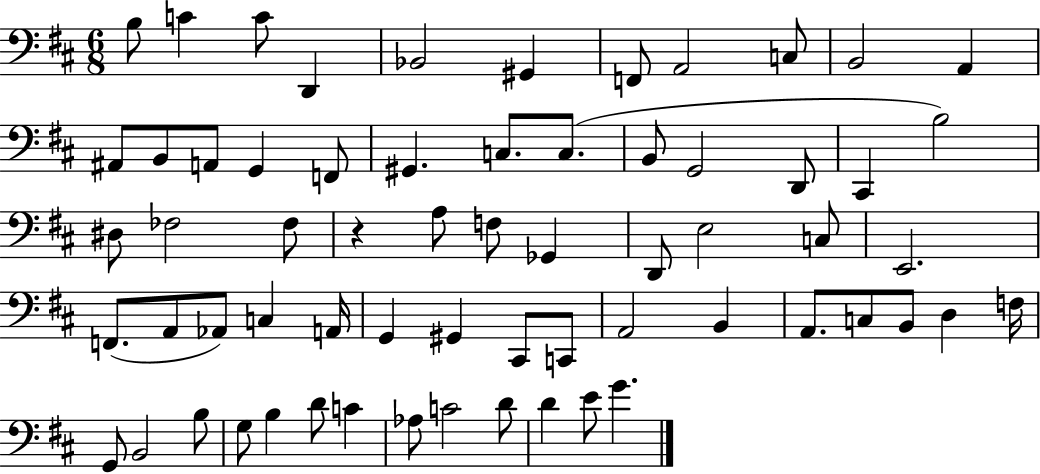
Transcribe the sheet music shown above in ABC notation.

X:1
T:
M:6/8
L:1/8
K:D clef=bass
B, =C2 =C D,,2 | _B,,4 ^G,,2 | =F,, A,,4 =C, | B,,4 A,,2 |
^A,, B,, =A,, G,,2 =F,, | ^G,,3 =C,3/2 (=C,3/2 | B,, G,,4 D,, | C,,2 B,4) |
^D, _F,4 _F, | z2 A, =F, _G,,2 | D,, E,4 =C, | E,,6 |
(=F,,3/2 A,, _A,,) =C,2 =A,,/2 | G,,2 ^G,,2 C,, =C,, | A,,4 B,,2 | A,,3/2 =C, B,, D,2 =F,/2 |
G,, B,,4 B, | G, B,2 D =C2 | _A, =C4 D | D2 E G3 |]